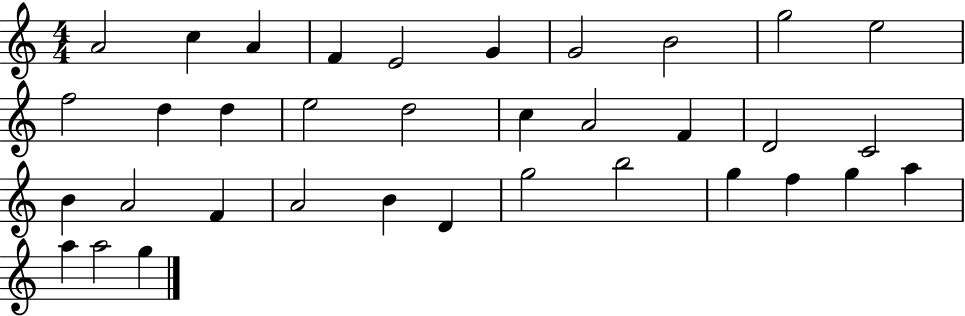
{
  \clef treble
  \numericTimeSignature
  \time 4/4
  \key c \major
  a'2 c''4 a'4 | f'4 e'2 g'4 | g'2 b'2 | g''2 e''2 | \break f''2 d''4 d''4 | e''2 d''2 | c''4 a'2 f'4 | d'2 c'2 | \break b'4 a'2 f'4 | a'2 b'4 d'4 | g''2 b''2 | g''4 f''4 g''4 a''4 | \break a''4 a''2 g''4 | \bar "|."
}